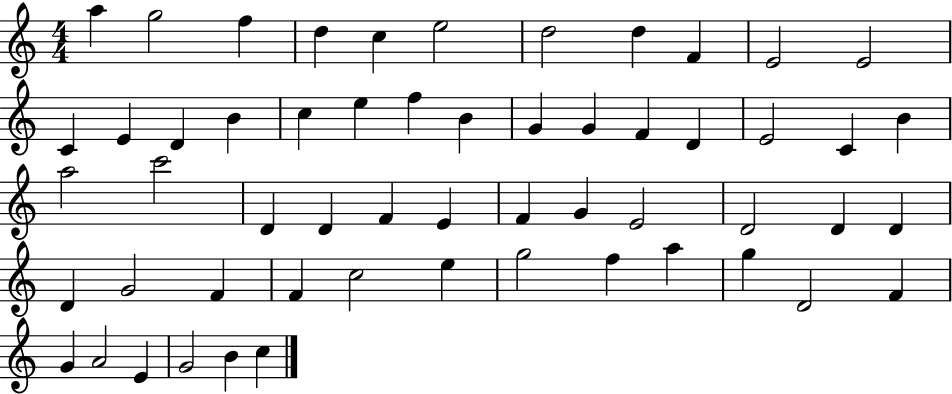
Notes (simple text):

A5/q G5/h F5/q D5/q C5/q E5/h D5/h D5/q F4/q E4/h E4/h C4/q E4/q D4/q B4/q C5/q E5/q F5/q B4/q G4/q G4/q F4/q D4/q E4/h C4/q B4/q A5/h C6/h D4/q D4/q F4/q E4/q F4/q G4/q E4/h D4/h D4/q D4/q D4/q G4/h F4/q F4/q C5/h E5/q G5/h F5/q A5/q G5/q D4/h F4/q G4/q A4/h E4/q G4/h B4/q C5/q